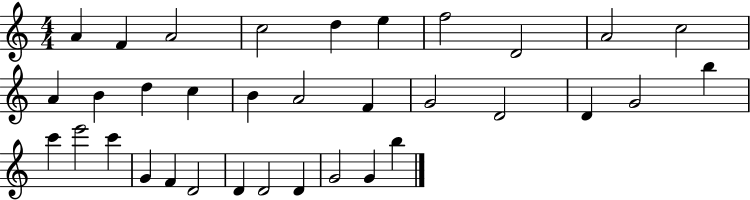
X:1
T:
M:4/4
L:1/8
K:C
A2 F2 A4 | c4 d2 e2 | f4 D4 | A4 c4 |
A2 B2 d2 c2 | B2 A4 F2 | G4 D4 | D2 G4 b2 |
c'2 e'4 c'2 | G2 F2 D4 | D2 D4 D2 | G4 G2 b2 |]